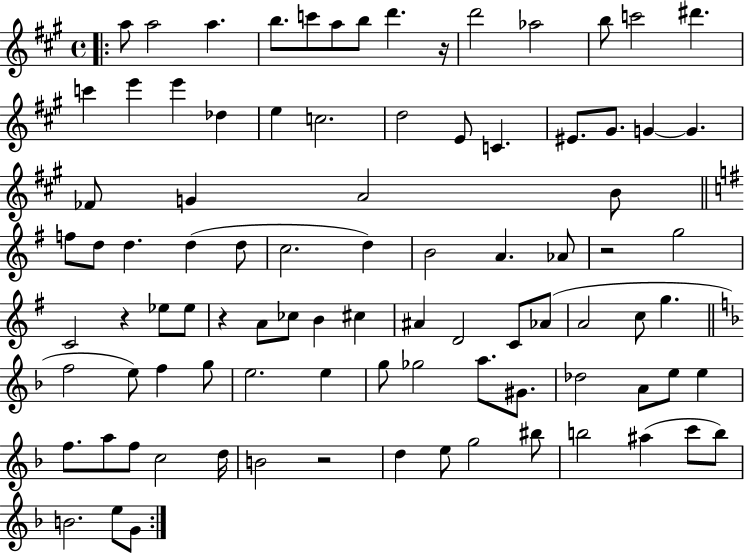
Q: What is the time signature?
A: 4/4